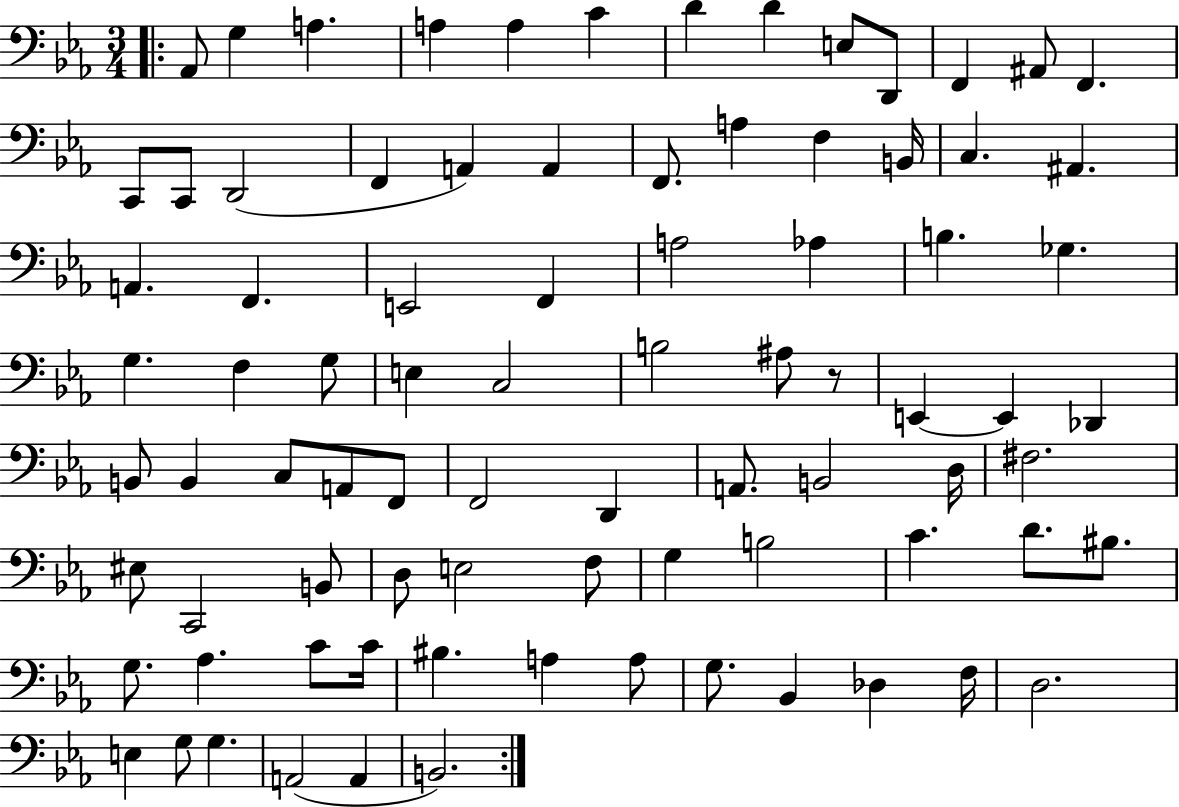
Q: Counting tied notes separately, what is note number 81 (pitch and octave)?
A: A2